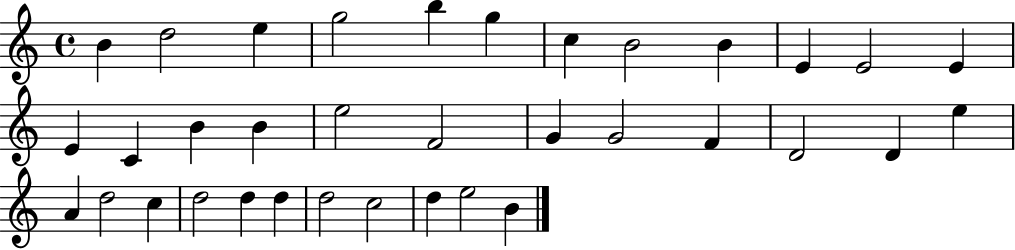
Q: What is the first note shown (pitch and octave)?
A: B4